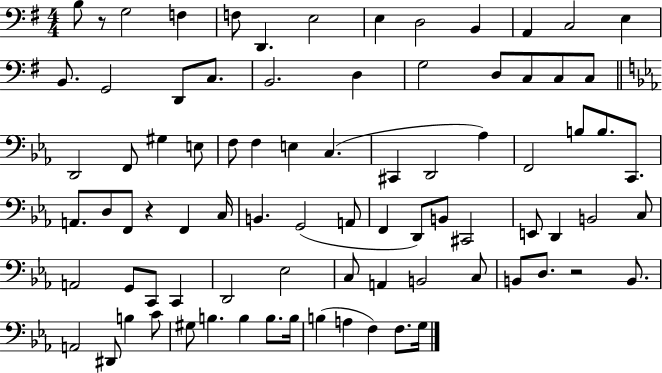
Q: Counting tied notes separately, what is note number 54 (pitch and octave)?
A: C3